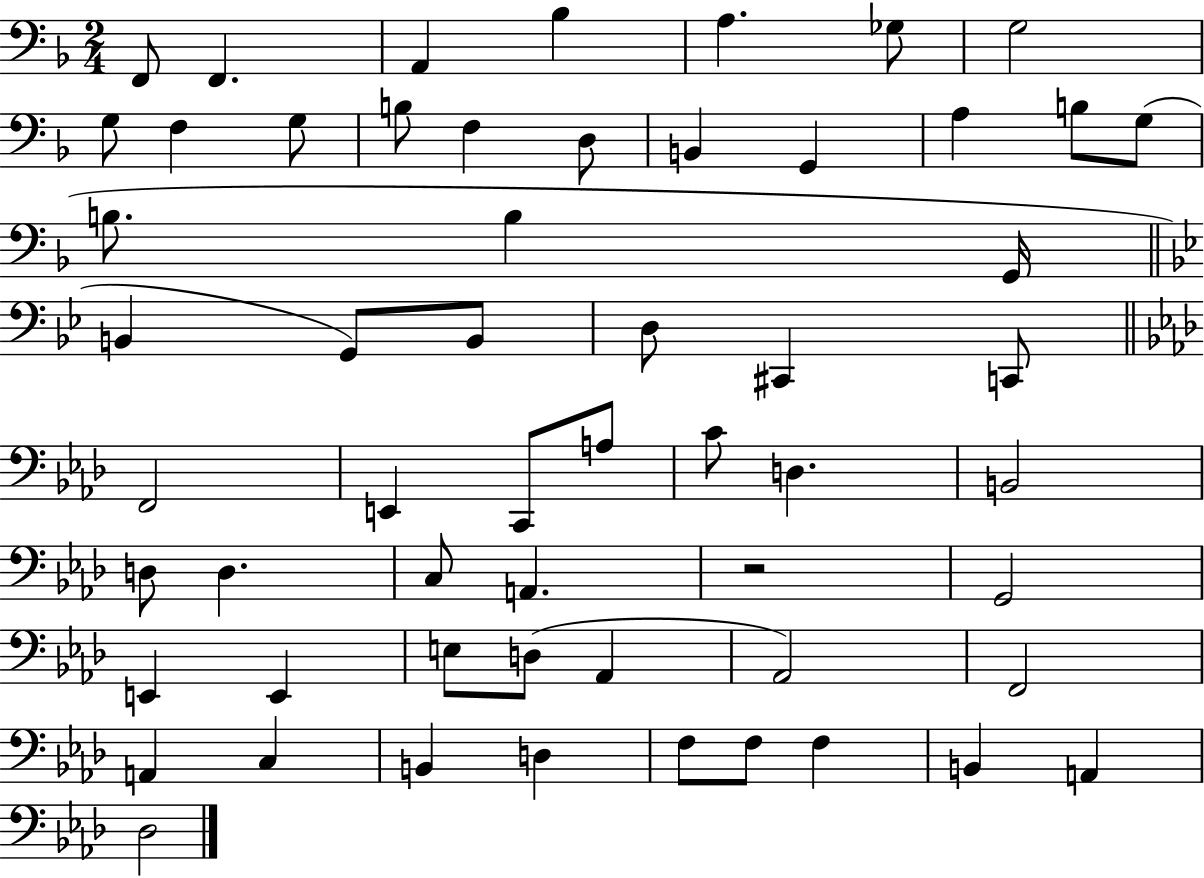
F2/e F2/q. A2/q Bb3/q A3/q. Gb3/e G3/h G3/e F3/q G3/e B3/e F3/q D3/e B2/q G2/q A3/q B3/e G3/e B3/e. B3/q G2/s B2/q G2/e B2/e D3/e C#2/q C2/e F2/h E2/q C2/e A3/e C4/e D3/q. B2/h D3/e D3/q. C3/e A2/q. R/h G2/h E2/q E2/q E3/e D3/e Ab2/q Ab2/h F2/h A2/q C3/q B2/q D3/q F3/e F3/e F3/q B2/q A2/q Db3/h